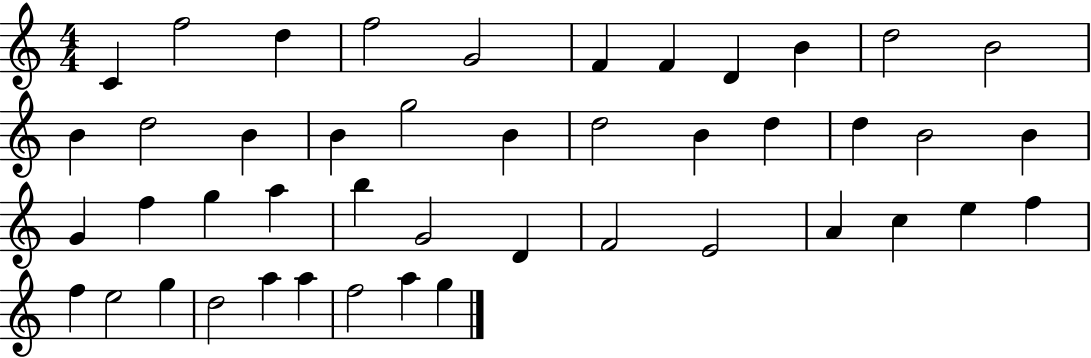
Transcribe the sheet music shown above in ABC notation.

X:1
T:
M:4/4
L:1/8
K:C
C2 f4 d2 | f4 G4 | F2 F2 D2 B2 | d4 B4 |
B2 d4 B2 | B2 g4 B2 | d4 B2 d2 | d2 B4 B2 |
G2 f2 g2 a2 | b2 G4 D2 | F4 E4 | A2 c2 e2 f2 |
f2 e4 g2 | d4 a2 a2 | f4 a2 g2 |]